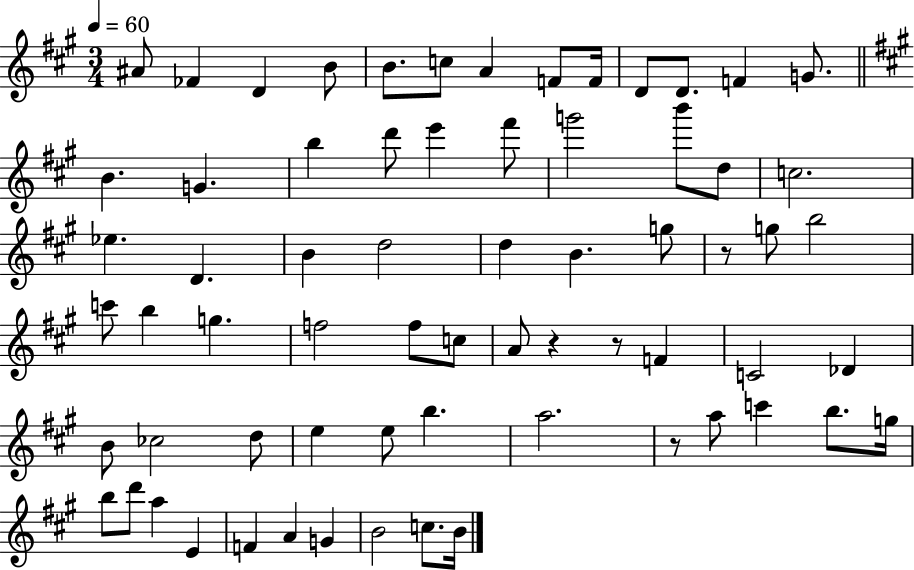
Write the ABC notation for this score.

X:1
T:
M:3/4
L:1/8
Q:1/4=60
K:A
^A _F2 D2 B | B3/2 =c A2 =F =F/2 | D D3/2 =F2 =G3/2 ||
K:A
B3 =G3 | b2 d' e'2 f' | =g'4 b' d | =c6 |
_e3 D3 | B2 d4 | d2 B3 =g | z =g b4 |
=c' b2 =g3 | =f4 =f =c | A z2 z =F2 | =C4 _D2 |
B _c4 d | e2 e b3 | a6 | z a =c'2 b3/2 =g/2 |
b d' a2 E2 | =F2 A2 =G2 | B4 =c3/2 B/2 |]